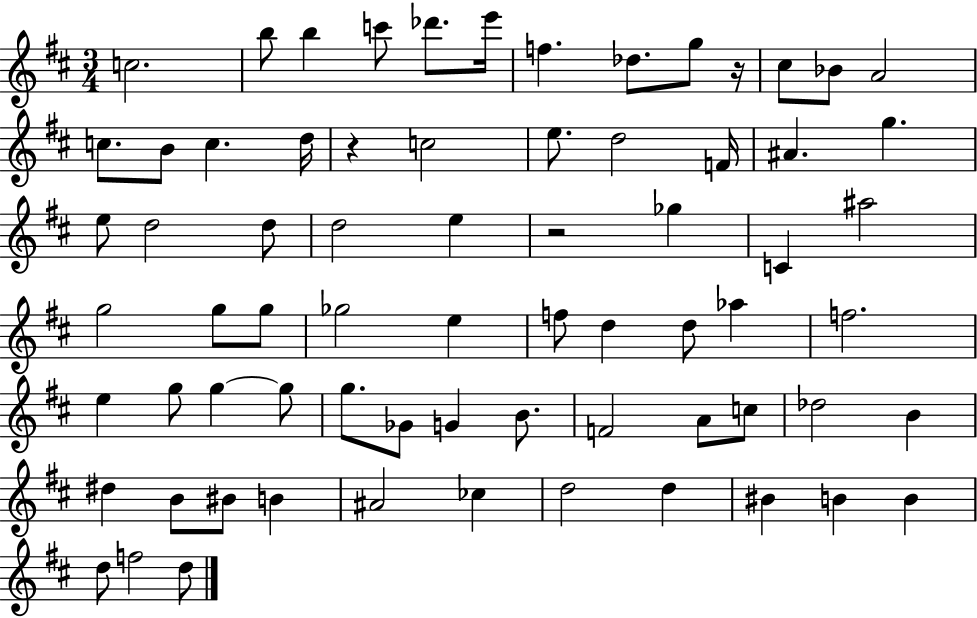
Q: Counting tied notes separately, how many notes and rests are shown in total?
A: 70